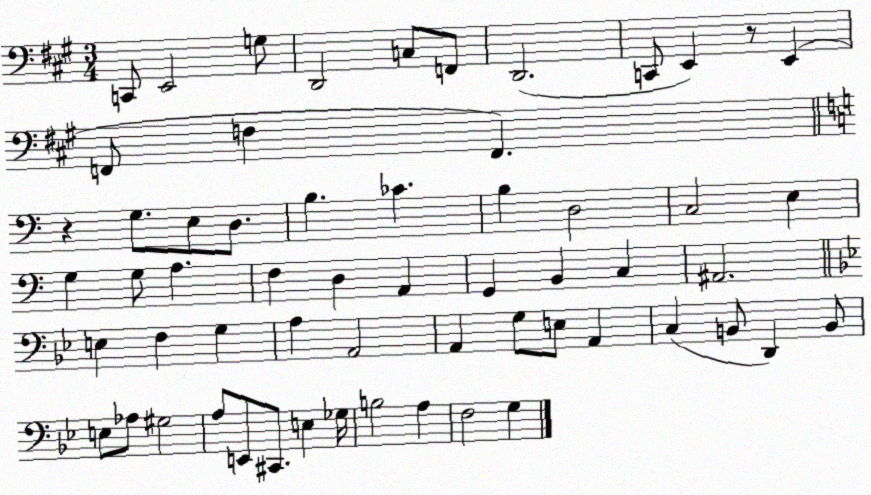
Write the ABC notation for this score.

X:1
T:
M:3/4
L:1/8
K:A clef=bass
=C,, E,,4 =G, | D,,4 =C, =F,, | (D,,6 | =C,, E,,2) z (E,,2 |
=F,, =F,2 =F,,3) ||
K:C clef=bass
z2 G,3/2 E, D,3/2 | B,3 _C3 | B,2 D,4 | C,4 E,2 |
G,2 G, A,3 | F,2 D,2 A,,2 | G,,2 B,,2 C,2 | ^A,,6 ||
K:Bb clef=bass
=E,2 F,2 G,2 | A,2 A,,4 | A,,2 G, =E, A,,2 | (C,2 =B,, D,,2) =B,, |
=E, _A, ^G,4 | A, =E,, ^C,,3/2 =E,2 _G,/2 | =B,4 A,2 | F,4 G,2 |]